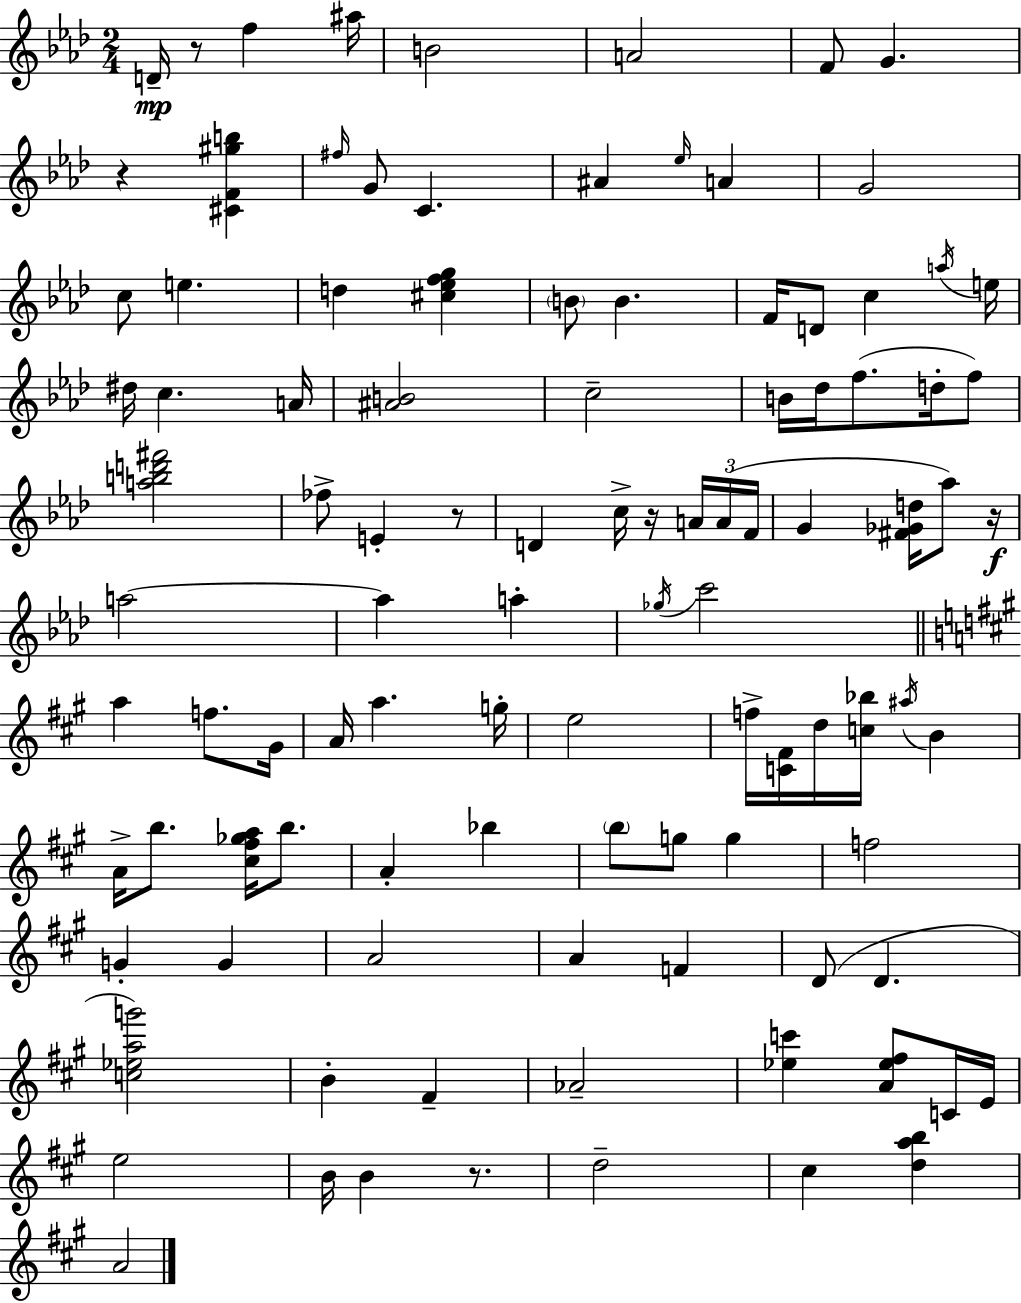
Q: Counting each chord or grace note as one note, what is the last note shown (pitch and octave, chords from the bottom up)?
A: A4